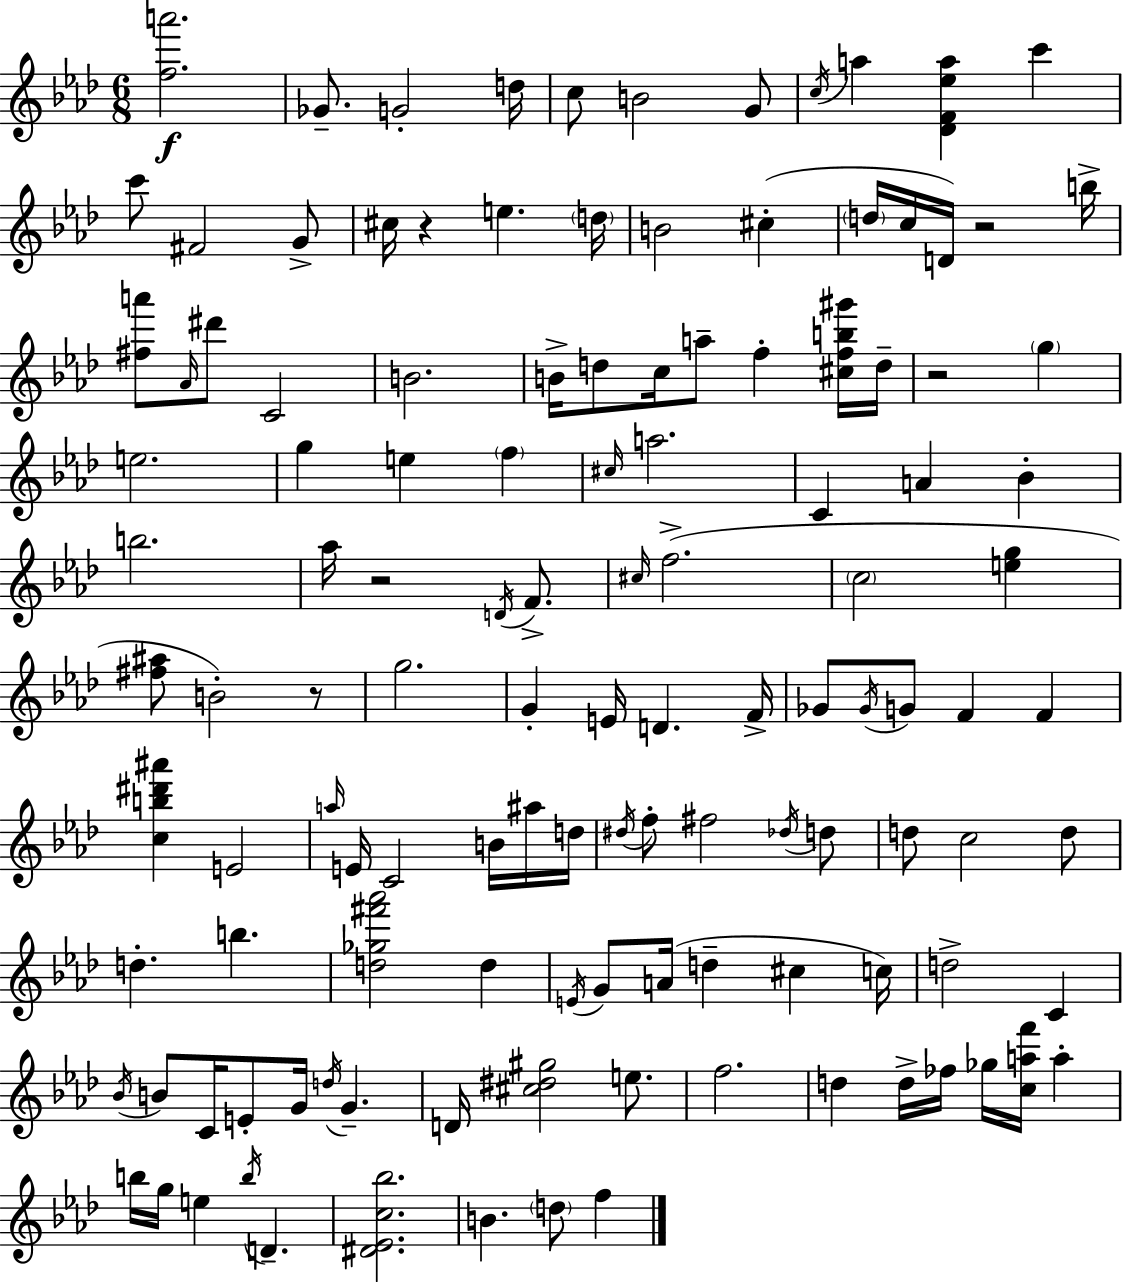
{
  \clef treble
  \numericTimeSignature
  \time 6/8
  \key f \minor
  <f'' a'''>2.\f | ges'8.-- g'2-. d''16 | c''8 b'2 g'8 | \acciaccatura { c''16 } a''4 <des' f' ees'' a''>4 c'''4 | \break c'''8 fis'2 g'8-> | cis''16 r4 e''4. \parenthesize d''16 | b'2 cis''4-.( | \parenthesize d''16 c''16 d'16) r2 b''16-> | \break <fis'' a'''>8 \grace { aes'16 } dis'''8 c'2 | b'2. | b'16-> d''8 c''16 a''8-- f''4-. <cis'' f'' b'' gis'''>16 d''16-- | r2 \parenthesize g''4 | \break e''2. | g''4 e''4 \parenthesize f''4 | \grace { cis''16 } a''2. | c'4 a'4 bes'4-. | \break b''2. | aes''16 r2 \acciaccatura { d'16 } f'8.-> | \grace { cis''16 }( f''2.-> | \parenthesize c''2 <e'' g''>4 | \break <fis'' ais''>8 b'2-.) r8 | g''2. | g'4-. e'16 d'4. f'16-> | ges'8 \acciaccatura { ges'16 } g'8 f'4 f'4 | \break <c'' b'' dis''' ais'''>4 e'2 | \grace { a''16 } e'16 c'2 b'16 ais''16 d''16 | \acciaccatura { dis''16 } f''8-. fis''2 \acciaccatura { des''16 } d''8 | d''8 c''2 d''8 | \break d''4.-. b''4. | <d'' ges'' fis''' aes'''>2 d''4 | \acciaccatura { e'16 } g'8 a'16( d''4-- cis''4 c''16) | d''2-> c'4 | \break \acciaccatura { bes'16 } b'8 c'16 e'8-. g'16 \acciaccatura { d''16 } g'4.-- | d'16 <cis'' dis'' gis''>2 e''8. | f''2. | d''4 d''16-> fes''16 ges''16 <c'' a'' f'''>16 a''4-. | \break b''16 g''16 e''4 \acciaccatura { b''16 } d'4.-- | <dis' ees' c'' bes''>2. | b'4. \parenthesize d''8 f''4 | \bar "|."
}